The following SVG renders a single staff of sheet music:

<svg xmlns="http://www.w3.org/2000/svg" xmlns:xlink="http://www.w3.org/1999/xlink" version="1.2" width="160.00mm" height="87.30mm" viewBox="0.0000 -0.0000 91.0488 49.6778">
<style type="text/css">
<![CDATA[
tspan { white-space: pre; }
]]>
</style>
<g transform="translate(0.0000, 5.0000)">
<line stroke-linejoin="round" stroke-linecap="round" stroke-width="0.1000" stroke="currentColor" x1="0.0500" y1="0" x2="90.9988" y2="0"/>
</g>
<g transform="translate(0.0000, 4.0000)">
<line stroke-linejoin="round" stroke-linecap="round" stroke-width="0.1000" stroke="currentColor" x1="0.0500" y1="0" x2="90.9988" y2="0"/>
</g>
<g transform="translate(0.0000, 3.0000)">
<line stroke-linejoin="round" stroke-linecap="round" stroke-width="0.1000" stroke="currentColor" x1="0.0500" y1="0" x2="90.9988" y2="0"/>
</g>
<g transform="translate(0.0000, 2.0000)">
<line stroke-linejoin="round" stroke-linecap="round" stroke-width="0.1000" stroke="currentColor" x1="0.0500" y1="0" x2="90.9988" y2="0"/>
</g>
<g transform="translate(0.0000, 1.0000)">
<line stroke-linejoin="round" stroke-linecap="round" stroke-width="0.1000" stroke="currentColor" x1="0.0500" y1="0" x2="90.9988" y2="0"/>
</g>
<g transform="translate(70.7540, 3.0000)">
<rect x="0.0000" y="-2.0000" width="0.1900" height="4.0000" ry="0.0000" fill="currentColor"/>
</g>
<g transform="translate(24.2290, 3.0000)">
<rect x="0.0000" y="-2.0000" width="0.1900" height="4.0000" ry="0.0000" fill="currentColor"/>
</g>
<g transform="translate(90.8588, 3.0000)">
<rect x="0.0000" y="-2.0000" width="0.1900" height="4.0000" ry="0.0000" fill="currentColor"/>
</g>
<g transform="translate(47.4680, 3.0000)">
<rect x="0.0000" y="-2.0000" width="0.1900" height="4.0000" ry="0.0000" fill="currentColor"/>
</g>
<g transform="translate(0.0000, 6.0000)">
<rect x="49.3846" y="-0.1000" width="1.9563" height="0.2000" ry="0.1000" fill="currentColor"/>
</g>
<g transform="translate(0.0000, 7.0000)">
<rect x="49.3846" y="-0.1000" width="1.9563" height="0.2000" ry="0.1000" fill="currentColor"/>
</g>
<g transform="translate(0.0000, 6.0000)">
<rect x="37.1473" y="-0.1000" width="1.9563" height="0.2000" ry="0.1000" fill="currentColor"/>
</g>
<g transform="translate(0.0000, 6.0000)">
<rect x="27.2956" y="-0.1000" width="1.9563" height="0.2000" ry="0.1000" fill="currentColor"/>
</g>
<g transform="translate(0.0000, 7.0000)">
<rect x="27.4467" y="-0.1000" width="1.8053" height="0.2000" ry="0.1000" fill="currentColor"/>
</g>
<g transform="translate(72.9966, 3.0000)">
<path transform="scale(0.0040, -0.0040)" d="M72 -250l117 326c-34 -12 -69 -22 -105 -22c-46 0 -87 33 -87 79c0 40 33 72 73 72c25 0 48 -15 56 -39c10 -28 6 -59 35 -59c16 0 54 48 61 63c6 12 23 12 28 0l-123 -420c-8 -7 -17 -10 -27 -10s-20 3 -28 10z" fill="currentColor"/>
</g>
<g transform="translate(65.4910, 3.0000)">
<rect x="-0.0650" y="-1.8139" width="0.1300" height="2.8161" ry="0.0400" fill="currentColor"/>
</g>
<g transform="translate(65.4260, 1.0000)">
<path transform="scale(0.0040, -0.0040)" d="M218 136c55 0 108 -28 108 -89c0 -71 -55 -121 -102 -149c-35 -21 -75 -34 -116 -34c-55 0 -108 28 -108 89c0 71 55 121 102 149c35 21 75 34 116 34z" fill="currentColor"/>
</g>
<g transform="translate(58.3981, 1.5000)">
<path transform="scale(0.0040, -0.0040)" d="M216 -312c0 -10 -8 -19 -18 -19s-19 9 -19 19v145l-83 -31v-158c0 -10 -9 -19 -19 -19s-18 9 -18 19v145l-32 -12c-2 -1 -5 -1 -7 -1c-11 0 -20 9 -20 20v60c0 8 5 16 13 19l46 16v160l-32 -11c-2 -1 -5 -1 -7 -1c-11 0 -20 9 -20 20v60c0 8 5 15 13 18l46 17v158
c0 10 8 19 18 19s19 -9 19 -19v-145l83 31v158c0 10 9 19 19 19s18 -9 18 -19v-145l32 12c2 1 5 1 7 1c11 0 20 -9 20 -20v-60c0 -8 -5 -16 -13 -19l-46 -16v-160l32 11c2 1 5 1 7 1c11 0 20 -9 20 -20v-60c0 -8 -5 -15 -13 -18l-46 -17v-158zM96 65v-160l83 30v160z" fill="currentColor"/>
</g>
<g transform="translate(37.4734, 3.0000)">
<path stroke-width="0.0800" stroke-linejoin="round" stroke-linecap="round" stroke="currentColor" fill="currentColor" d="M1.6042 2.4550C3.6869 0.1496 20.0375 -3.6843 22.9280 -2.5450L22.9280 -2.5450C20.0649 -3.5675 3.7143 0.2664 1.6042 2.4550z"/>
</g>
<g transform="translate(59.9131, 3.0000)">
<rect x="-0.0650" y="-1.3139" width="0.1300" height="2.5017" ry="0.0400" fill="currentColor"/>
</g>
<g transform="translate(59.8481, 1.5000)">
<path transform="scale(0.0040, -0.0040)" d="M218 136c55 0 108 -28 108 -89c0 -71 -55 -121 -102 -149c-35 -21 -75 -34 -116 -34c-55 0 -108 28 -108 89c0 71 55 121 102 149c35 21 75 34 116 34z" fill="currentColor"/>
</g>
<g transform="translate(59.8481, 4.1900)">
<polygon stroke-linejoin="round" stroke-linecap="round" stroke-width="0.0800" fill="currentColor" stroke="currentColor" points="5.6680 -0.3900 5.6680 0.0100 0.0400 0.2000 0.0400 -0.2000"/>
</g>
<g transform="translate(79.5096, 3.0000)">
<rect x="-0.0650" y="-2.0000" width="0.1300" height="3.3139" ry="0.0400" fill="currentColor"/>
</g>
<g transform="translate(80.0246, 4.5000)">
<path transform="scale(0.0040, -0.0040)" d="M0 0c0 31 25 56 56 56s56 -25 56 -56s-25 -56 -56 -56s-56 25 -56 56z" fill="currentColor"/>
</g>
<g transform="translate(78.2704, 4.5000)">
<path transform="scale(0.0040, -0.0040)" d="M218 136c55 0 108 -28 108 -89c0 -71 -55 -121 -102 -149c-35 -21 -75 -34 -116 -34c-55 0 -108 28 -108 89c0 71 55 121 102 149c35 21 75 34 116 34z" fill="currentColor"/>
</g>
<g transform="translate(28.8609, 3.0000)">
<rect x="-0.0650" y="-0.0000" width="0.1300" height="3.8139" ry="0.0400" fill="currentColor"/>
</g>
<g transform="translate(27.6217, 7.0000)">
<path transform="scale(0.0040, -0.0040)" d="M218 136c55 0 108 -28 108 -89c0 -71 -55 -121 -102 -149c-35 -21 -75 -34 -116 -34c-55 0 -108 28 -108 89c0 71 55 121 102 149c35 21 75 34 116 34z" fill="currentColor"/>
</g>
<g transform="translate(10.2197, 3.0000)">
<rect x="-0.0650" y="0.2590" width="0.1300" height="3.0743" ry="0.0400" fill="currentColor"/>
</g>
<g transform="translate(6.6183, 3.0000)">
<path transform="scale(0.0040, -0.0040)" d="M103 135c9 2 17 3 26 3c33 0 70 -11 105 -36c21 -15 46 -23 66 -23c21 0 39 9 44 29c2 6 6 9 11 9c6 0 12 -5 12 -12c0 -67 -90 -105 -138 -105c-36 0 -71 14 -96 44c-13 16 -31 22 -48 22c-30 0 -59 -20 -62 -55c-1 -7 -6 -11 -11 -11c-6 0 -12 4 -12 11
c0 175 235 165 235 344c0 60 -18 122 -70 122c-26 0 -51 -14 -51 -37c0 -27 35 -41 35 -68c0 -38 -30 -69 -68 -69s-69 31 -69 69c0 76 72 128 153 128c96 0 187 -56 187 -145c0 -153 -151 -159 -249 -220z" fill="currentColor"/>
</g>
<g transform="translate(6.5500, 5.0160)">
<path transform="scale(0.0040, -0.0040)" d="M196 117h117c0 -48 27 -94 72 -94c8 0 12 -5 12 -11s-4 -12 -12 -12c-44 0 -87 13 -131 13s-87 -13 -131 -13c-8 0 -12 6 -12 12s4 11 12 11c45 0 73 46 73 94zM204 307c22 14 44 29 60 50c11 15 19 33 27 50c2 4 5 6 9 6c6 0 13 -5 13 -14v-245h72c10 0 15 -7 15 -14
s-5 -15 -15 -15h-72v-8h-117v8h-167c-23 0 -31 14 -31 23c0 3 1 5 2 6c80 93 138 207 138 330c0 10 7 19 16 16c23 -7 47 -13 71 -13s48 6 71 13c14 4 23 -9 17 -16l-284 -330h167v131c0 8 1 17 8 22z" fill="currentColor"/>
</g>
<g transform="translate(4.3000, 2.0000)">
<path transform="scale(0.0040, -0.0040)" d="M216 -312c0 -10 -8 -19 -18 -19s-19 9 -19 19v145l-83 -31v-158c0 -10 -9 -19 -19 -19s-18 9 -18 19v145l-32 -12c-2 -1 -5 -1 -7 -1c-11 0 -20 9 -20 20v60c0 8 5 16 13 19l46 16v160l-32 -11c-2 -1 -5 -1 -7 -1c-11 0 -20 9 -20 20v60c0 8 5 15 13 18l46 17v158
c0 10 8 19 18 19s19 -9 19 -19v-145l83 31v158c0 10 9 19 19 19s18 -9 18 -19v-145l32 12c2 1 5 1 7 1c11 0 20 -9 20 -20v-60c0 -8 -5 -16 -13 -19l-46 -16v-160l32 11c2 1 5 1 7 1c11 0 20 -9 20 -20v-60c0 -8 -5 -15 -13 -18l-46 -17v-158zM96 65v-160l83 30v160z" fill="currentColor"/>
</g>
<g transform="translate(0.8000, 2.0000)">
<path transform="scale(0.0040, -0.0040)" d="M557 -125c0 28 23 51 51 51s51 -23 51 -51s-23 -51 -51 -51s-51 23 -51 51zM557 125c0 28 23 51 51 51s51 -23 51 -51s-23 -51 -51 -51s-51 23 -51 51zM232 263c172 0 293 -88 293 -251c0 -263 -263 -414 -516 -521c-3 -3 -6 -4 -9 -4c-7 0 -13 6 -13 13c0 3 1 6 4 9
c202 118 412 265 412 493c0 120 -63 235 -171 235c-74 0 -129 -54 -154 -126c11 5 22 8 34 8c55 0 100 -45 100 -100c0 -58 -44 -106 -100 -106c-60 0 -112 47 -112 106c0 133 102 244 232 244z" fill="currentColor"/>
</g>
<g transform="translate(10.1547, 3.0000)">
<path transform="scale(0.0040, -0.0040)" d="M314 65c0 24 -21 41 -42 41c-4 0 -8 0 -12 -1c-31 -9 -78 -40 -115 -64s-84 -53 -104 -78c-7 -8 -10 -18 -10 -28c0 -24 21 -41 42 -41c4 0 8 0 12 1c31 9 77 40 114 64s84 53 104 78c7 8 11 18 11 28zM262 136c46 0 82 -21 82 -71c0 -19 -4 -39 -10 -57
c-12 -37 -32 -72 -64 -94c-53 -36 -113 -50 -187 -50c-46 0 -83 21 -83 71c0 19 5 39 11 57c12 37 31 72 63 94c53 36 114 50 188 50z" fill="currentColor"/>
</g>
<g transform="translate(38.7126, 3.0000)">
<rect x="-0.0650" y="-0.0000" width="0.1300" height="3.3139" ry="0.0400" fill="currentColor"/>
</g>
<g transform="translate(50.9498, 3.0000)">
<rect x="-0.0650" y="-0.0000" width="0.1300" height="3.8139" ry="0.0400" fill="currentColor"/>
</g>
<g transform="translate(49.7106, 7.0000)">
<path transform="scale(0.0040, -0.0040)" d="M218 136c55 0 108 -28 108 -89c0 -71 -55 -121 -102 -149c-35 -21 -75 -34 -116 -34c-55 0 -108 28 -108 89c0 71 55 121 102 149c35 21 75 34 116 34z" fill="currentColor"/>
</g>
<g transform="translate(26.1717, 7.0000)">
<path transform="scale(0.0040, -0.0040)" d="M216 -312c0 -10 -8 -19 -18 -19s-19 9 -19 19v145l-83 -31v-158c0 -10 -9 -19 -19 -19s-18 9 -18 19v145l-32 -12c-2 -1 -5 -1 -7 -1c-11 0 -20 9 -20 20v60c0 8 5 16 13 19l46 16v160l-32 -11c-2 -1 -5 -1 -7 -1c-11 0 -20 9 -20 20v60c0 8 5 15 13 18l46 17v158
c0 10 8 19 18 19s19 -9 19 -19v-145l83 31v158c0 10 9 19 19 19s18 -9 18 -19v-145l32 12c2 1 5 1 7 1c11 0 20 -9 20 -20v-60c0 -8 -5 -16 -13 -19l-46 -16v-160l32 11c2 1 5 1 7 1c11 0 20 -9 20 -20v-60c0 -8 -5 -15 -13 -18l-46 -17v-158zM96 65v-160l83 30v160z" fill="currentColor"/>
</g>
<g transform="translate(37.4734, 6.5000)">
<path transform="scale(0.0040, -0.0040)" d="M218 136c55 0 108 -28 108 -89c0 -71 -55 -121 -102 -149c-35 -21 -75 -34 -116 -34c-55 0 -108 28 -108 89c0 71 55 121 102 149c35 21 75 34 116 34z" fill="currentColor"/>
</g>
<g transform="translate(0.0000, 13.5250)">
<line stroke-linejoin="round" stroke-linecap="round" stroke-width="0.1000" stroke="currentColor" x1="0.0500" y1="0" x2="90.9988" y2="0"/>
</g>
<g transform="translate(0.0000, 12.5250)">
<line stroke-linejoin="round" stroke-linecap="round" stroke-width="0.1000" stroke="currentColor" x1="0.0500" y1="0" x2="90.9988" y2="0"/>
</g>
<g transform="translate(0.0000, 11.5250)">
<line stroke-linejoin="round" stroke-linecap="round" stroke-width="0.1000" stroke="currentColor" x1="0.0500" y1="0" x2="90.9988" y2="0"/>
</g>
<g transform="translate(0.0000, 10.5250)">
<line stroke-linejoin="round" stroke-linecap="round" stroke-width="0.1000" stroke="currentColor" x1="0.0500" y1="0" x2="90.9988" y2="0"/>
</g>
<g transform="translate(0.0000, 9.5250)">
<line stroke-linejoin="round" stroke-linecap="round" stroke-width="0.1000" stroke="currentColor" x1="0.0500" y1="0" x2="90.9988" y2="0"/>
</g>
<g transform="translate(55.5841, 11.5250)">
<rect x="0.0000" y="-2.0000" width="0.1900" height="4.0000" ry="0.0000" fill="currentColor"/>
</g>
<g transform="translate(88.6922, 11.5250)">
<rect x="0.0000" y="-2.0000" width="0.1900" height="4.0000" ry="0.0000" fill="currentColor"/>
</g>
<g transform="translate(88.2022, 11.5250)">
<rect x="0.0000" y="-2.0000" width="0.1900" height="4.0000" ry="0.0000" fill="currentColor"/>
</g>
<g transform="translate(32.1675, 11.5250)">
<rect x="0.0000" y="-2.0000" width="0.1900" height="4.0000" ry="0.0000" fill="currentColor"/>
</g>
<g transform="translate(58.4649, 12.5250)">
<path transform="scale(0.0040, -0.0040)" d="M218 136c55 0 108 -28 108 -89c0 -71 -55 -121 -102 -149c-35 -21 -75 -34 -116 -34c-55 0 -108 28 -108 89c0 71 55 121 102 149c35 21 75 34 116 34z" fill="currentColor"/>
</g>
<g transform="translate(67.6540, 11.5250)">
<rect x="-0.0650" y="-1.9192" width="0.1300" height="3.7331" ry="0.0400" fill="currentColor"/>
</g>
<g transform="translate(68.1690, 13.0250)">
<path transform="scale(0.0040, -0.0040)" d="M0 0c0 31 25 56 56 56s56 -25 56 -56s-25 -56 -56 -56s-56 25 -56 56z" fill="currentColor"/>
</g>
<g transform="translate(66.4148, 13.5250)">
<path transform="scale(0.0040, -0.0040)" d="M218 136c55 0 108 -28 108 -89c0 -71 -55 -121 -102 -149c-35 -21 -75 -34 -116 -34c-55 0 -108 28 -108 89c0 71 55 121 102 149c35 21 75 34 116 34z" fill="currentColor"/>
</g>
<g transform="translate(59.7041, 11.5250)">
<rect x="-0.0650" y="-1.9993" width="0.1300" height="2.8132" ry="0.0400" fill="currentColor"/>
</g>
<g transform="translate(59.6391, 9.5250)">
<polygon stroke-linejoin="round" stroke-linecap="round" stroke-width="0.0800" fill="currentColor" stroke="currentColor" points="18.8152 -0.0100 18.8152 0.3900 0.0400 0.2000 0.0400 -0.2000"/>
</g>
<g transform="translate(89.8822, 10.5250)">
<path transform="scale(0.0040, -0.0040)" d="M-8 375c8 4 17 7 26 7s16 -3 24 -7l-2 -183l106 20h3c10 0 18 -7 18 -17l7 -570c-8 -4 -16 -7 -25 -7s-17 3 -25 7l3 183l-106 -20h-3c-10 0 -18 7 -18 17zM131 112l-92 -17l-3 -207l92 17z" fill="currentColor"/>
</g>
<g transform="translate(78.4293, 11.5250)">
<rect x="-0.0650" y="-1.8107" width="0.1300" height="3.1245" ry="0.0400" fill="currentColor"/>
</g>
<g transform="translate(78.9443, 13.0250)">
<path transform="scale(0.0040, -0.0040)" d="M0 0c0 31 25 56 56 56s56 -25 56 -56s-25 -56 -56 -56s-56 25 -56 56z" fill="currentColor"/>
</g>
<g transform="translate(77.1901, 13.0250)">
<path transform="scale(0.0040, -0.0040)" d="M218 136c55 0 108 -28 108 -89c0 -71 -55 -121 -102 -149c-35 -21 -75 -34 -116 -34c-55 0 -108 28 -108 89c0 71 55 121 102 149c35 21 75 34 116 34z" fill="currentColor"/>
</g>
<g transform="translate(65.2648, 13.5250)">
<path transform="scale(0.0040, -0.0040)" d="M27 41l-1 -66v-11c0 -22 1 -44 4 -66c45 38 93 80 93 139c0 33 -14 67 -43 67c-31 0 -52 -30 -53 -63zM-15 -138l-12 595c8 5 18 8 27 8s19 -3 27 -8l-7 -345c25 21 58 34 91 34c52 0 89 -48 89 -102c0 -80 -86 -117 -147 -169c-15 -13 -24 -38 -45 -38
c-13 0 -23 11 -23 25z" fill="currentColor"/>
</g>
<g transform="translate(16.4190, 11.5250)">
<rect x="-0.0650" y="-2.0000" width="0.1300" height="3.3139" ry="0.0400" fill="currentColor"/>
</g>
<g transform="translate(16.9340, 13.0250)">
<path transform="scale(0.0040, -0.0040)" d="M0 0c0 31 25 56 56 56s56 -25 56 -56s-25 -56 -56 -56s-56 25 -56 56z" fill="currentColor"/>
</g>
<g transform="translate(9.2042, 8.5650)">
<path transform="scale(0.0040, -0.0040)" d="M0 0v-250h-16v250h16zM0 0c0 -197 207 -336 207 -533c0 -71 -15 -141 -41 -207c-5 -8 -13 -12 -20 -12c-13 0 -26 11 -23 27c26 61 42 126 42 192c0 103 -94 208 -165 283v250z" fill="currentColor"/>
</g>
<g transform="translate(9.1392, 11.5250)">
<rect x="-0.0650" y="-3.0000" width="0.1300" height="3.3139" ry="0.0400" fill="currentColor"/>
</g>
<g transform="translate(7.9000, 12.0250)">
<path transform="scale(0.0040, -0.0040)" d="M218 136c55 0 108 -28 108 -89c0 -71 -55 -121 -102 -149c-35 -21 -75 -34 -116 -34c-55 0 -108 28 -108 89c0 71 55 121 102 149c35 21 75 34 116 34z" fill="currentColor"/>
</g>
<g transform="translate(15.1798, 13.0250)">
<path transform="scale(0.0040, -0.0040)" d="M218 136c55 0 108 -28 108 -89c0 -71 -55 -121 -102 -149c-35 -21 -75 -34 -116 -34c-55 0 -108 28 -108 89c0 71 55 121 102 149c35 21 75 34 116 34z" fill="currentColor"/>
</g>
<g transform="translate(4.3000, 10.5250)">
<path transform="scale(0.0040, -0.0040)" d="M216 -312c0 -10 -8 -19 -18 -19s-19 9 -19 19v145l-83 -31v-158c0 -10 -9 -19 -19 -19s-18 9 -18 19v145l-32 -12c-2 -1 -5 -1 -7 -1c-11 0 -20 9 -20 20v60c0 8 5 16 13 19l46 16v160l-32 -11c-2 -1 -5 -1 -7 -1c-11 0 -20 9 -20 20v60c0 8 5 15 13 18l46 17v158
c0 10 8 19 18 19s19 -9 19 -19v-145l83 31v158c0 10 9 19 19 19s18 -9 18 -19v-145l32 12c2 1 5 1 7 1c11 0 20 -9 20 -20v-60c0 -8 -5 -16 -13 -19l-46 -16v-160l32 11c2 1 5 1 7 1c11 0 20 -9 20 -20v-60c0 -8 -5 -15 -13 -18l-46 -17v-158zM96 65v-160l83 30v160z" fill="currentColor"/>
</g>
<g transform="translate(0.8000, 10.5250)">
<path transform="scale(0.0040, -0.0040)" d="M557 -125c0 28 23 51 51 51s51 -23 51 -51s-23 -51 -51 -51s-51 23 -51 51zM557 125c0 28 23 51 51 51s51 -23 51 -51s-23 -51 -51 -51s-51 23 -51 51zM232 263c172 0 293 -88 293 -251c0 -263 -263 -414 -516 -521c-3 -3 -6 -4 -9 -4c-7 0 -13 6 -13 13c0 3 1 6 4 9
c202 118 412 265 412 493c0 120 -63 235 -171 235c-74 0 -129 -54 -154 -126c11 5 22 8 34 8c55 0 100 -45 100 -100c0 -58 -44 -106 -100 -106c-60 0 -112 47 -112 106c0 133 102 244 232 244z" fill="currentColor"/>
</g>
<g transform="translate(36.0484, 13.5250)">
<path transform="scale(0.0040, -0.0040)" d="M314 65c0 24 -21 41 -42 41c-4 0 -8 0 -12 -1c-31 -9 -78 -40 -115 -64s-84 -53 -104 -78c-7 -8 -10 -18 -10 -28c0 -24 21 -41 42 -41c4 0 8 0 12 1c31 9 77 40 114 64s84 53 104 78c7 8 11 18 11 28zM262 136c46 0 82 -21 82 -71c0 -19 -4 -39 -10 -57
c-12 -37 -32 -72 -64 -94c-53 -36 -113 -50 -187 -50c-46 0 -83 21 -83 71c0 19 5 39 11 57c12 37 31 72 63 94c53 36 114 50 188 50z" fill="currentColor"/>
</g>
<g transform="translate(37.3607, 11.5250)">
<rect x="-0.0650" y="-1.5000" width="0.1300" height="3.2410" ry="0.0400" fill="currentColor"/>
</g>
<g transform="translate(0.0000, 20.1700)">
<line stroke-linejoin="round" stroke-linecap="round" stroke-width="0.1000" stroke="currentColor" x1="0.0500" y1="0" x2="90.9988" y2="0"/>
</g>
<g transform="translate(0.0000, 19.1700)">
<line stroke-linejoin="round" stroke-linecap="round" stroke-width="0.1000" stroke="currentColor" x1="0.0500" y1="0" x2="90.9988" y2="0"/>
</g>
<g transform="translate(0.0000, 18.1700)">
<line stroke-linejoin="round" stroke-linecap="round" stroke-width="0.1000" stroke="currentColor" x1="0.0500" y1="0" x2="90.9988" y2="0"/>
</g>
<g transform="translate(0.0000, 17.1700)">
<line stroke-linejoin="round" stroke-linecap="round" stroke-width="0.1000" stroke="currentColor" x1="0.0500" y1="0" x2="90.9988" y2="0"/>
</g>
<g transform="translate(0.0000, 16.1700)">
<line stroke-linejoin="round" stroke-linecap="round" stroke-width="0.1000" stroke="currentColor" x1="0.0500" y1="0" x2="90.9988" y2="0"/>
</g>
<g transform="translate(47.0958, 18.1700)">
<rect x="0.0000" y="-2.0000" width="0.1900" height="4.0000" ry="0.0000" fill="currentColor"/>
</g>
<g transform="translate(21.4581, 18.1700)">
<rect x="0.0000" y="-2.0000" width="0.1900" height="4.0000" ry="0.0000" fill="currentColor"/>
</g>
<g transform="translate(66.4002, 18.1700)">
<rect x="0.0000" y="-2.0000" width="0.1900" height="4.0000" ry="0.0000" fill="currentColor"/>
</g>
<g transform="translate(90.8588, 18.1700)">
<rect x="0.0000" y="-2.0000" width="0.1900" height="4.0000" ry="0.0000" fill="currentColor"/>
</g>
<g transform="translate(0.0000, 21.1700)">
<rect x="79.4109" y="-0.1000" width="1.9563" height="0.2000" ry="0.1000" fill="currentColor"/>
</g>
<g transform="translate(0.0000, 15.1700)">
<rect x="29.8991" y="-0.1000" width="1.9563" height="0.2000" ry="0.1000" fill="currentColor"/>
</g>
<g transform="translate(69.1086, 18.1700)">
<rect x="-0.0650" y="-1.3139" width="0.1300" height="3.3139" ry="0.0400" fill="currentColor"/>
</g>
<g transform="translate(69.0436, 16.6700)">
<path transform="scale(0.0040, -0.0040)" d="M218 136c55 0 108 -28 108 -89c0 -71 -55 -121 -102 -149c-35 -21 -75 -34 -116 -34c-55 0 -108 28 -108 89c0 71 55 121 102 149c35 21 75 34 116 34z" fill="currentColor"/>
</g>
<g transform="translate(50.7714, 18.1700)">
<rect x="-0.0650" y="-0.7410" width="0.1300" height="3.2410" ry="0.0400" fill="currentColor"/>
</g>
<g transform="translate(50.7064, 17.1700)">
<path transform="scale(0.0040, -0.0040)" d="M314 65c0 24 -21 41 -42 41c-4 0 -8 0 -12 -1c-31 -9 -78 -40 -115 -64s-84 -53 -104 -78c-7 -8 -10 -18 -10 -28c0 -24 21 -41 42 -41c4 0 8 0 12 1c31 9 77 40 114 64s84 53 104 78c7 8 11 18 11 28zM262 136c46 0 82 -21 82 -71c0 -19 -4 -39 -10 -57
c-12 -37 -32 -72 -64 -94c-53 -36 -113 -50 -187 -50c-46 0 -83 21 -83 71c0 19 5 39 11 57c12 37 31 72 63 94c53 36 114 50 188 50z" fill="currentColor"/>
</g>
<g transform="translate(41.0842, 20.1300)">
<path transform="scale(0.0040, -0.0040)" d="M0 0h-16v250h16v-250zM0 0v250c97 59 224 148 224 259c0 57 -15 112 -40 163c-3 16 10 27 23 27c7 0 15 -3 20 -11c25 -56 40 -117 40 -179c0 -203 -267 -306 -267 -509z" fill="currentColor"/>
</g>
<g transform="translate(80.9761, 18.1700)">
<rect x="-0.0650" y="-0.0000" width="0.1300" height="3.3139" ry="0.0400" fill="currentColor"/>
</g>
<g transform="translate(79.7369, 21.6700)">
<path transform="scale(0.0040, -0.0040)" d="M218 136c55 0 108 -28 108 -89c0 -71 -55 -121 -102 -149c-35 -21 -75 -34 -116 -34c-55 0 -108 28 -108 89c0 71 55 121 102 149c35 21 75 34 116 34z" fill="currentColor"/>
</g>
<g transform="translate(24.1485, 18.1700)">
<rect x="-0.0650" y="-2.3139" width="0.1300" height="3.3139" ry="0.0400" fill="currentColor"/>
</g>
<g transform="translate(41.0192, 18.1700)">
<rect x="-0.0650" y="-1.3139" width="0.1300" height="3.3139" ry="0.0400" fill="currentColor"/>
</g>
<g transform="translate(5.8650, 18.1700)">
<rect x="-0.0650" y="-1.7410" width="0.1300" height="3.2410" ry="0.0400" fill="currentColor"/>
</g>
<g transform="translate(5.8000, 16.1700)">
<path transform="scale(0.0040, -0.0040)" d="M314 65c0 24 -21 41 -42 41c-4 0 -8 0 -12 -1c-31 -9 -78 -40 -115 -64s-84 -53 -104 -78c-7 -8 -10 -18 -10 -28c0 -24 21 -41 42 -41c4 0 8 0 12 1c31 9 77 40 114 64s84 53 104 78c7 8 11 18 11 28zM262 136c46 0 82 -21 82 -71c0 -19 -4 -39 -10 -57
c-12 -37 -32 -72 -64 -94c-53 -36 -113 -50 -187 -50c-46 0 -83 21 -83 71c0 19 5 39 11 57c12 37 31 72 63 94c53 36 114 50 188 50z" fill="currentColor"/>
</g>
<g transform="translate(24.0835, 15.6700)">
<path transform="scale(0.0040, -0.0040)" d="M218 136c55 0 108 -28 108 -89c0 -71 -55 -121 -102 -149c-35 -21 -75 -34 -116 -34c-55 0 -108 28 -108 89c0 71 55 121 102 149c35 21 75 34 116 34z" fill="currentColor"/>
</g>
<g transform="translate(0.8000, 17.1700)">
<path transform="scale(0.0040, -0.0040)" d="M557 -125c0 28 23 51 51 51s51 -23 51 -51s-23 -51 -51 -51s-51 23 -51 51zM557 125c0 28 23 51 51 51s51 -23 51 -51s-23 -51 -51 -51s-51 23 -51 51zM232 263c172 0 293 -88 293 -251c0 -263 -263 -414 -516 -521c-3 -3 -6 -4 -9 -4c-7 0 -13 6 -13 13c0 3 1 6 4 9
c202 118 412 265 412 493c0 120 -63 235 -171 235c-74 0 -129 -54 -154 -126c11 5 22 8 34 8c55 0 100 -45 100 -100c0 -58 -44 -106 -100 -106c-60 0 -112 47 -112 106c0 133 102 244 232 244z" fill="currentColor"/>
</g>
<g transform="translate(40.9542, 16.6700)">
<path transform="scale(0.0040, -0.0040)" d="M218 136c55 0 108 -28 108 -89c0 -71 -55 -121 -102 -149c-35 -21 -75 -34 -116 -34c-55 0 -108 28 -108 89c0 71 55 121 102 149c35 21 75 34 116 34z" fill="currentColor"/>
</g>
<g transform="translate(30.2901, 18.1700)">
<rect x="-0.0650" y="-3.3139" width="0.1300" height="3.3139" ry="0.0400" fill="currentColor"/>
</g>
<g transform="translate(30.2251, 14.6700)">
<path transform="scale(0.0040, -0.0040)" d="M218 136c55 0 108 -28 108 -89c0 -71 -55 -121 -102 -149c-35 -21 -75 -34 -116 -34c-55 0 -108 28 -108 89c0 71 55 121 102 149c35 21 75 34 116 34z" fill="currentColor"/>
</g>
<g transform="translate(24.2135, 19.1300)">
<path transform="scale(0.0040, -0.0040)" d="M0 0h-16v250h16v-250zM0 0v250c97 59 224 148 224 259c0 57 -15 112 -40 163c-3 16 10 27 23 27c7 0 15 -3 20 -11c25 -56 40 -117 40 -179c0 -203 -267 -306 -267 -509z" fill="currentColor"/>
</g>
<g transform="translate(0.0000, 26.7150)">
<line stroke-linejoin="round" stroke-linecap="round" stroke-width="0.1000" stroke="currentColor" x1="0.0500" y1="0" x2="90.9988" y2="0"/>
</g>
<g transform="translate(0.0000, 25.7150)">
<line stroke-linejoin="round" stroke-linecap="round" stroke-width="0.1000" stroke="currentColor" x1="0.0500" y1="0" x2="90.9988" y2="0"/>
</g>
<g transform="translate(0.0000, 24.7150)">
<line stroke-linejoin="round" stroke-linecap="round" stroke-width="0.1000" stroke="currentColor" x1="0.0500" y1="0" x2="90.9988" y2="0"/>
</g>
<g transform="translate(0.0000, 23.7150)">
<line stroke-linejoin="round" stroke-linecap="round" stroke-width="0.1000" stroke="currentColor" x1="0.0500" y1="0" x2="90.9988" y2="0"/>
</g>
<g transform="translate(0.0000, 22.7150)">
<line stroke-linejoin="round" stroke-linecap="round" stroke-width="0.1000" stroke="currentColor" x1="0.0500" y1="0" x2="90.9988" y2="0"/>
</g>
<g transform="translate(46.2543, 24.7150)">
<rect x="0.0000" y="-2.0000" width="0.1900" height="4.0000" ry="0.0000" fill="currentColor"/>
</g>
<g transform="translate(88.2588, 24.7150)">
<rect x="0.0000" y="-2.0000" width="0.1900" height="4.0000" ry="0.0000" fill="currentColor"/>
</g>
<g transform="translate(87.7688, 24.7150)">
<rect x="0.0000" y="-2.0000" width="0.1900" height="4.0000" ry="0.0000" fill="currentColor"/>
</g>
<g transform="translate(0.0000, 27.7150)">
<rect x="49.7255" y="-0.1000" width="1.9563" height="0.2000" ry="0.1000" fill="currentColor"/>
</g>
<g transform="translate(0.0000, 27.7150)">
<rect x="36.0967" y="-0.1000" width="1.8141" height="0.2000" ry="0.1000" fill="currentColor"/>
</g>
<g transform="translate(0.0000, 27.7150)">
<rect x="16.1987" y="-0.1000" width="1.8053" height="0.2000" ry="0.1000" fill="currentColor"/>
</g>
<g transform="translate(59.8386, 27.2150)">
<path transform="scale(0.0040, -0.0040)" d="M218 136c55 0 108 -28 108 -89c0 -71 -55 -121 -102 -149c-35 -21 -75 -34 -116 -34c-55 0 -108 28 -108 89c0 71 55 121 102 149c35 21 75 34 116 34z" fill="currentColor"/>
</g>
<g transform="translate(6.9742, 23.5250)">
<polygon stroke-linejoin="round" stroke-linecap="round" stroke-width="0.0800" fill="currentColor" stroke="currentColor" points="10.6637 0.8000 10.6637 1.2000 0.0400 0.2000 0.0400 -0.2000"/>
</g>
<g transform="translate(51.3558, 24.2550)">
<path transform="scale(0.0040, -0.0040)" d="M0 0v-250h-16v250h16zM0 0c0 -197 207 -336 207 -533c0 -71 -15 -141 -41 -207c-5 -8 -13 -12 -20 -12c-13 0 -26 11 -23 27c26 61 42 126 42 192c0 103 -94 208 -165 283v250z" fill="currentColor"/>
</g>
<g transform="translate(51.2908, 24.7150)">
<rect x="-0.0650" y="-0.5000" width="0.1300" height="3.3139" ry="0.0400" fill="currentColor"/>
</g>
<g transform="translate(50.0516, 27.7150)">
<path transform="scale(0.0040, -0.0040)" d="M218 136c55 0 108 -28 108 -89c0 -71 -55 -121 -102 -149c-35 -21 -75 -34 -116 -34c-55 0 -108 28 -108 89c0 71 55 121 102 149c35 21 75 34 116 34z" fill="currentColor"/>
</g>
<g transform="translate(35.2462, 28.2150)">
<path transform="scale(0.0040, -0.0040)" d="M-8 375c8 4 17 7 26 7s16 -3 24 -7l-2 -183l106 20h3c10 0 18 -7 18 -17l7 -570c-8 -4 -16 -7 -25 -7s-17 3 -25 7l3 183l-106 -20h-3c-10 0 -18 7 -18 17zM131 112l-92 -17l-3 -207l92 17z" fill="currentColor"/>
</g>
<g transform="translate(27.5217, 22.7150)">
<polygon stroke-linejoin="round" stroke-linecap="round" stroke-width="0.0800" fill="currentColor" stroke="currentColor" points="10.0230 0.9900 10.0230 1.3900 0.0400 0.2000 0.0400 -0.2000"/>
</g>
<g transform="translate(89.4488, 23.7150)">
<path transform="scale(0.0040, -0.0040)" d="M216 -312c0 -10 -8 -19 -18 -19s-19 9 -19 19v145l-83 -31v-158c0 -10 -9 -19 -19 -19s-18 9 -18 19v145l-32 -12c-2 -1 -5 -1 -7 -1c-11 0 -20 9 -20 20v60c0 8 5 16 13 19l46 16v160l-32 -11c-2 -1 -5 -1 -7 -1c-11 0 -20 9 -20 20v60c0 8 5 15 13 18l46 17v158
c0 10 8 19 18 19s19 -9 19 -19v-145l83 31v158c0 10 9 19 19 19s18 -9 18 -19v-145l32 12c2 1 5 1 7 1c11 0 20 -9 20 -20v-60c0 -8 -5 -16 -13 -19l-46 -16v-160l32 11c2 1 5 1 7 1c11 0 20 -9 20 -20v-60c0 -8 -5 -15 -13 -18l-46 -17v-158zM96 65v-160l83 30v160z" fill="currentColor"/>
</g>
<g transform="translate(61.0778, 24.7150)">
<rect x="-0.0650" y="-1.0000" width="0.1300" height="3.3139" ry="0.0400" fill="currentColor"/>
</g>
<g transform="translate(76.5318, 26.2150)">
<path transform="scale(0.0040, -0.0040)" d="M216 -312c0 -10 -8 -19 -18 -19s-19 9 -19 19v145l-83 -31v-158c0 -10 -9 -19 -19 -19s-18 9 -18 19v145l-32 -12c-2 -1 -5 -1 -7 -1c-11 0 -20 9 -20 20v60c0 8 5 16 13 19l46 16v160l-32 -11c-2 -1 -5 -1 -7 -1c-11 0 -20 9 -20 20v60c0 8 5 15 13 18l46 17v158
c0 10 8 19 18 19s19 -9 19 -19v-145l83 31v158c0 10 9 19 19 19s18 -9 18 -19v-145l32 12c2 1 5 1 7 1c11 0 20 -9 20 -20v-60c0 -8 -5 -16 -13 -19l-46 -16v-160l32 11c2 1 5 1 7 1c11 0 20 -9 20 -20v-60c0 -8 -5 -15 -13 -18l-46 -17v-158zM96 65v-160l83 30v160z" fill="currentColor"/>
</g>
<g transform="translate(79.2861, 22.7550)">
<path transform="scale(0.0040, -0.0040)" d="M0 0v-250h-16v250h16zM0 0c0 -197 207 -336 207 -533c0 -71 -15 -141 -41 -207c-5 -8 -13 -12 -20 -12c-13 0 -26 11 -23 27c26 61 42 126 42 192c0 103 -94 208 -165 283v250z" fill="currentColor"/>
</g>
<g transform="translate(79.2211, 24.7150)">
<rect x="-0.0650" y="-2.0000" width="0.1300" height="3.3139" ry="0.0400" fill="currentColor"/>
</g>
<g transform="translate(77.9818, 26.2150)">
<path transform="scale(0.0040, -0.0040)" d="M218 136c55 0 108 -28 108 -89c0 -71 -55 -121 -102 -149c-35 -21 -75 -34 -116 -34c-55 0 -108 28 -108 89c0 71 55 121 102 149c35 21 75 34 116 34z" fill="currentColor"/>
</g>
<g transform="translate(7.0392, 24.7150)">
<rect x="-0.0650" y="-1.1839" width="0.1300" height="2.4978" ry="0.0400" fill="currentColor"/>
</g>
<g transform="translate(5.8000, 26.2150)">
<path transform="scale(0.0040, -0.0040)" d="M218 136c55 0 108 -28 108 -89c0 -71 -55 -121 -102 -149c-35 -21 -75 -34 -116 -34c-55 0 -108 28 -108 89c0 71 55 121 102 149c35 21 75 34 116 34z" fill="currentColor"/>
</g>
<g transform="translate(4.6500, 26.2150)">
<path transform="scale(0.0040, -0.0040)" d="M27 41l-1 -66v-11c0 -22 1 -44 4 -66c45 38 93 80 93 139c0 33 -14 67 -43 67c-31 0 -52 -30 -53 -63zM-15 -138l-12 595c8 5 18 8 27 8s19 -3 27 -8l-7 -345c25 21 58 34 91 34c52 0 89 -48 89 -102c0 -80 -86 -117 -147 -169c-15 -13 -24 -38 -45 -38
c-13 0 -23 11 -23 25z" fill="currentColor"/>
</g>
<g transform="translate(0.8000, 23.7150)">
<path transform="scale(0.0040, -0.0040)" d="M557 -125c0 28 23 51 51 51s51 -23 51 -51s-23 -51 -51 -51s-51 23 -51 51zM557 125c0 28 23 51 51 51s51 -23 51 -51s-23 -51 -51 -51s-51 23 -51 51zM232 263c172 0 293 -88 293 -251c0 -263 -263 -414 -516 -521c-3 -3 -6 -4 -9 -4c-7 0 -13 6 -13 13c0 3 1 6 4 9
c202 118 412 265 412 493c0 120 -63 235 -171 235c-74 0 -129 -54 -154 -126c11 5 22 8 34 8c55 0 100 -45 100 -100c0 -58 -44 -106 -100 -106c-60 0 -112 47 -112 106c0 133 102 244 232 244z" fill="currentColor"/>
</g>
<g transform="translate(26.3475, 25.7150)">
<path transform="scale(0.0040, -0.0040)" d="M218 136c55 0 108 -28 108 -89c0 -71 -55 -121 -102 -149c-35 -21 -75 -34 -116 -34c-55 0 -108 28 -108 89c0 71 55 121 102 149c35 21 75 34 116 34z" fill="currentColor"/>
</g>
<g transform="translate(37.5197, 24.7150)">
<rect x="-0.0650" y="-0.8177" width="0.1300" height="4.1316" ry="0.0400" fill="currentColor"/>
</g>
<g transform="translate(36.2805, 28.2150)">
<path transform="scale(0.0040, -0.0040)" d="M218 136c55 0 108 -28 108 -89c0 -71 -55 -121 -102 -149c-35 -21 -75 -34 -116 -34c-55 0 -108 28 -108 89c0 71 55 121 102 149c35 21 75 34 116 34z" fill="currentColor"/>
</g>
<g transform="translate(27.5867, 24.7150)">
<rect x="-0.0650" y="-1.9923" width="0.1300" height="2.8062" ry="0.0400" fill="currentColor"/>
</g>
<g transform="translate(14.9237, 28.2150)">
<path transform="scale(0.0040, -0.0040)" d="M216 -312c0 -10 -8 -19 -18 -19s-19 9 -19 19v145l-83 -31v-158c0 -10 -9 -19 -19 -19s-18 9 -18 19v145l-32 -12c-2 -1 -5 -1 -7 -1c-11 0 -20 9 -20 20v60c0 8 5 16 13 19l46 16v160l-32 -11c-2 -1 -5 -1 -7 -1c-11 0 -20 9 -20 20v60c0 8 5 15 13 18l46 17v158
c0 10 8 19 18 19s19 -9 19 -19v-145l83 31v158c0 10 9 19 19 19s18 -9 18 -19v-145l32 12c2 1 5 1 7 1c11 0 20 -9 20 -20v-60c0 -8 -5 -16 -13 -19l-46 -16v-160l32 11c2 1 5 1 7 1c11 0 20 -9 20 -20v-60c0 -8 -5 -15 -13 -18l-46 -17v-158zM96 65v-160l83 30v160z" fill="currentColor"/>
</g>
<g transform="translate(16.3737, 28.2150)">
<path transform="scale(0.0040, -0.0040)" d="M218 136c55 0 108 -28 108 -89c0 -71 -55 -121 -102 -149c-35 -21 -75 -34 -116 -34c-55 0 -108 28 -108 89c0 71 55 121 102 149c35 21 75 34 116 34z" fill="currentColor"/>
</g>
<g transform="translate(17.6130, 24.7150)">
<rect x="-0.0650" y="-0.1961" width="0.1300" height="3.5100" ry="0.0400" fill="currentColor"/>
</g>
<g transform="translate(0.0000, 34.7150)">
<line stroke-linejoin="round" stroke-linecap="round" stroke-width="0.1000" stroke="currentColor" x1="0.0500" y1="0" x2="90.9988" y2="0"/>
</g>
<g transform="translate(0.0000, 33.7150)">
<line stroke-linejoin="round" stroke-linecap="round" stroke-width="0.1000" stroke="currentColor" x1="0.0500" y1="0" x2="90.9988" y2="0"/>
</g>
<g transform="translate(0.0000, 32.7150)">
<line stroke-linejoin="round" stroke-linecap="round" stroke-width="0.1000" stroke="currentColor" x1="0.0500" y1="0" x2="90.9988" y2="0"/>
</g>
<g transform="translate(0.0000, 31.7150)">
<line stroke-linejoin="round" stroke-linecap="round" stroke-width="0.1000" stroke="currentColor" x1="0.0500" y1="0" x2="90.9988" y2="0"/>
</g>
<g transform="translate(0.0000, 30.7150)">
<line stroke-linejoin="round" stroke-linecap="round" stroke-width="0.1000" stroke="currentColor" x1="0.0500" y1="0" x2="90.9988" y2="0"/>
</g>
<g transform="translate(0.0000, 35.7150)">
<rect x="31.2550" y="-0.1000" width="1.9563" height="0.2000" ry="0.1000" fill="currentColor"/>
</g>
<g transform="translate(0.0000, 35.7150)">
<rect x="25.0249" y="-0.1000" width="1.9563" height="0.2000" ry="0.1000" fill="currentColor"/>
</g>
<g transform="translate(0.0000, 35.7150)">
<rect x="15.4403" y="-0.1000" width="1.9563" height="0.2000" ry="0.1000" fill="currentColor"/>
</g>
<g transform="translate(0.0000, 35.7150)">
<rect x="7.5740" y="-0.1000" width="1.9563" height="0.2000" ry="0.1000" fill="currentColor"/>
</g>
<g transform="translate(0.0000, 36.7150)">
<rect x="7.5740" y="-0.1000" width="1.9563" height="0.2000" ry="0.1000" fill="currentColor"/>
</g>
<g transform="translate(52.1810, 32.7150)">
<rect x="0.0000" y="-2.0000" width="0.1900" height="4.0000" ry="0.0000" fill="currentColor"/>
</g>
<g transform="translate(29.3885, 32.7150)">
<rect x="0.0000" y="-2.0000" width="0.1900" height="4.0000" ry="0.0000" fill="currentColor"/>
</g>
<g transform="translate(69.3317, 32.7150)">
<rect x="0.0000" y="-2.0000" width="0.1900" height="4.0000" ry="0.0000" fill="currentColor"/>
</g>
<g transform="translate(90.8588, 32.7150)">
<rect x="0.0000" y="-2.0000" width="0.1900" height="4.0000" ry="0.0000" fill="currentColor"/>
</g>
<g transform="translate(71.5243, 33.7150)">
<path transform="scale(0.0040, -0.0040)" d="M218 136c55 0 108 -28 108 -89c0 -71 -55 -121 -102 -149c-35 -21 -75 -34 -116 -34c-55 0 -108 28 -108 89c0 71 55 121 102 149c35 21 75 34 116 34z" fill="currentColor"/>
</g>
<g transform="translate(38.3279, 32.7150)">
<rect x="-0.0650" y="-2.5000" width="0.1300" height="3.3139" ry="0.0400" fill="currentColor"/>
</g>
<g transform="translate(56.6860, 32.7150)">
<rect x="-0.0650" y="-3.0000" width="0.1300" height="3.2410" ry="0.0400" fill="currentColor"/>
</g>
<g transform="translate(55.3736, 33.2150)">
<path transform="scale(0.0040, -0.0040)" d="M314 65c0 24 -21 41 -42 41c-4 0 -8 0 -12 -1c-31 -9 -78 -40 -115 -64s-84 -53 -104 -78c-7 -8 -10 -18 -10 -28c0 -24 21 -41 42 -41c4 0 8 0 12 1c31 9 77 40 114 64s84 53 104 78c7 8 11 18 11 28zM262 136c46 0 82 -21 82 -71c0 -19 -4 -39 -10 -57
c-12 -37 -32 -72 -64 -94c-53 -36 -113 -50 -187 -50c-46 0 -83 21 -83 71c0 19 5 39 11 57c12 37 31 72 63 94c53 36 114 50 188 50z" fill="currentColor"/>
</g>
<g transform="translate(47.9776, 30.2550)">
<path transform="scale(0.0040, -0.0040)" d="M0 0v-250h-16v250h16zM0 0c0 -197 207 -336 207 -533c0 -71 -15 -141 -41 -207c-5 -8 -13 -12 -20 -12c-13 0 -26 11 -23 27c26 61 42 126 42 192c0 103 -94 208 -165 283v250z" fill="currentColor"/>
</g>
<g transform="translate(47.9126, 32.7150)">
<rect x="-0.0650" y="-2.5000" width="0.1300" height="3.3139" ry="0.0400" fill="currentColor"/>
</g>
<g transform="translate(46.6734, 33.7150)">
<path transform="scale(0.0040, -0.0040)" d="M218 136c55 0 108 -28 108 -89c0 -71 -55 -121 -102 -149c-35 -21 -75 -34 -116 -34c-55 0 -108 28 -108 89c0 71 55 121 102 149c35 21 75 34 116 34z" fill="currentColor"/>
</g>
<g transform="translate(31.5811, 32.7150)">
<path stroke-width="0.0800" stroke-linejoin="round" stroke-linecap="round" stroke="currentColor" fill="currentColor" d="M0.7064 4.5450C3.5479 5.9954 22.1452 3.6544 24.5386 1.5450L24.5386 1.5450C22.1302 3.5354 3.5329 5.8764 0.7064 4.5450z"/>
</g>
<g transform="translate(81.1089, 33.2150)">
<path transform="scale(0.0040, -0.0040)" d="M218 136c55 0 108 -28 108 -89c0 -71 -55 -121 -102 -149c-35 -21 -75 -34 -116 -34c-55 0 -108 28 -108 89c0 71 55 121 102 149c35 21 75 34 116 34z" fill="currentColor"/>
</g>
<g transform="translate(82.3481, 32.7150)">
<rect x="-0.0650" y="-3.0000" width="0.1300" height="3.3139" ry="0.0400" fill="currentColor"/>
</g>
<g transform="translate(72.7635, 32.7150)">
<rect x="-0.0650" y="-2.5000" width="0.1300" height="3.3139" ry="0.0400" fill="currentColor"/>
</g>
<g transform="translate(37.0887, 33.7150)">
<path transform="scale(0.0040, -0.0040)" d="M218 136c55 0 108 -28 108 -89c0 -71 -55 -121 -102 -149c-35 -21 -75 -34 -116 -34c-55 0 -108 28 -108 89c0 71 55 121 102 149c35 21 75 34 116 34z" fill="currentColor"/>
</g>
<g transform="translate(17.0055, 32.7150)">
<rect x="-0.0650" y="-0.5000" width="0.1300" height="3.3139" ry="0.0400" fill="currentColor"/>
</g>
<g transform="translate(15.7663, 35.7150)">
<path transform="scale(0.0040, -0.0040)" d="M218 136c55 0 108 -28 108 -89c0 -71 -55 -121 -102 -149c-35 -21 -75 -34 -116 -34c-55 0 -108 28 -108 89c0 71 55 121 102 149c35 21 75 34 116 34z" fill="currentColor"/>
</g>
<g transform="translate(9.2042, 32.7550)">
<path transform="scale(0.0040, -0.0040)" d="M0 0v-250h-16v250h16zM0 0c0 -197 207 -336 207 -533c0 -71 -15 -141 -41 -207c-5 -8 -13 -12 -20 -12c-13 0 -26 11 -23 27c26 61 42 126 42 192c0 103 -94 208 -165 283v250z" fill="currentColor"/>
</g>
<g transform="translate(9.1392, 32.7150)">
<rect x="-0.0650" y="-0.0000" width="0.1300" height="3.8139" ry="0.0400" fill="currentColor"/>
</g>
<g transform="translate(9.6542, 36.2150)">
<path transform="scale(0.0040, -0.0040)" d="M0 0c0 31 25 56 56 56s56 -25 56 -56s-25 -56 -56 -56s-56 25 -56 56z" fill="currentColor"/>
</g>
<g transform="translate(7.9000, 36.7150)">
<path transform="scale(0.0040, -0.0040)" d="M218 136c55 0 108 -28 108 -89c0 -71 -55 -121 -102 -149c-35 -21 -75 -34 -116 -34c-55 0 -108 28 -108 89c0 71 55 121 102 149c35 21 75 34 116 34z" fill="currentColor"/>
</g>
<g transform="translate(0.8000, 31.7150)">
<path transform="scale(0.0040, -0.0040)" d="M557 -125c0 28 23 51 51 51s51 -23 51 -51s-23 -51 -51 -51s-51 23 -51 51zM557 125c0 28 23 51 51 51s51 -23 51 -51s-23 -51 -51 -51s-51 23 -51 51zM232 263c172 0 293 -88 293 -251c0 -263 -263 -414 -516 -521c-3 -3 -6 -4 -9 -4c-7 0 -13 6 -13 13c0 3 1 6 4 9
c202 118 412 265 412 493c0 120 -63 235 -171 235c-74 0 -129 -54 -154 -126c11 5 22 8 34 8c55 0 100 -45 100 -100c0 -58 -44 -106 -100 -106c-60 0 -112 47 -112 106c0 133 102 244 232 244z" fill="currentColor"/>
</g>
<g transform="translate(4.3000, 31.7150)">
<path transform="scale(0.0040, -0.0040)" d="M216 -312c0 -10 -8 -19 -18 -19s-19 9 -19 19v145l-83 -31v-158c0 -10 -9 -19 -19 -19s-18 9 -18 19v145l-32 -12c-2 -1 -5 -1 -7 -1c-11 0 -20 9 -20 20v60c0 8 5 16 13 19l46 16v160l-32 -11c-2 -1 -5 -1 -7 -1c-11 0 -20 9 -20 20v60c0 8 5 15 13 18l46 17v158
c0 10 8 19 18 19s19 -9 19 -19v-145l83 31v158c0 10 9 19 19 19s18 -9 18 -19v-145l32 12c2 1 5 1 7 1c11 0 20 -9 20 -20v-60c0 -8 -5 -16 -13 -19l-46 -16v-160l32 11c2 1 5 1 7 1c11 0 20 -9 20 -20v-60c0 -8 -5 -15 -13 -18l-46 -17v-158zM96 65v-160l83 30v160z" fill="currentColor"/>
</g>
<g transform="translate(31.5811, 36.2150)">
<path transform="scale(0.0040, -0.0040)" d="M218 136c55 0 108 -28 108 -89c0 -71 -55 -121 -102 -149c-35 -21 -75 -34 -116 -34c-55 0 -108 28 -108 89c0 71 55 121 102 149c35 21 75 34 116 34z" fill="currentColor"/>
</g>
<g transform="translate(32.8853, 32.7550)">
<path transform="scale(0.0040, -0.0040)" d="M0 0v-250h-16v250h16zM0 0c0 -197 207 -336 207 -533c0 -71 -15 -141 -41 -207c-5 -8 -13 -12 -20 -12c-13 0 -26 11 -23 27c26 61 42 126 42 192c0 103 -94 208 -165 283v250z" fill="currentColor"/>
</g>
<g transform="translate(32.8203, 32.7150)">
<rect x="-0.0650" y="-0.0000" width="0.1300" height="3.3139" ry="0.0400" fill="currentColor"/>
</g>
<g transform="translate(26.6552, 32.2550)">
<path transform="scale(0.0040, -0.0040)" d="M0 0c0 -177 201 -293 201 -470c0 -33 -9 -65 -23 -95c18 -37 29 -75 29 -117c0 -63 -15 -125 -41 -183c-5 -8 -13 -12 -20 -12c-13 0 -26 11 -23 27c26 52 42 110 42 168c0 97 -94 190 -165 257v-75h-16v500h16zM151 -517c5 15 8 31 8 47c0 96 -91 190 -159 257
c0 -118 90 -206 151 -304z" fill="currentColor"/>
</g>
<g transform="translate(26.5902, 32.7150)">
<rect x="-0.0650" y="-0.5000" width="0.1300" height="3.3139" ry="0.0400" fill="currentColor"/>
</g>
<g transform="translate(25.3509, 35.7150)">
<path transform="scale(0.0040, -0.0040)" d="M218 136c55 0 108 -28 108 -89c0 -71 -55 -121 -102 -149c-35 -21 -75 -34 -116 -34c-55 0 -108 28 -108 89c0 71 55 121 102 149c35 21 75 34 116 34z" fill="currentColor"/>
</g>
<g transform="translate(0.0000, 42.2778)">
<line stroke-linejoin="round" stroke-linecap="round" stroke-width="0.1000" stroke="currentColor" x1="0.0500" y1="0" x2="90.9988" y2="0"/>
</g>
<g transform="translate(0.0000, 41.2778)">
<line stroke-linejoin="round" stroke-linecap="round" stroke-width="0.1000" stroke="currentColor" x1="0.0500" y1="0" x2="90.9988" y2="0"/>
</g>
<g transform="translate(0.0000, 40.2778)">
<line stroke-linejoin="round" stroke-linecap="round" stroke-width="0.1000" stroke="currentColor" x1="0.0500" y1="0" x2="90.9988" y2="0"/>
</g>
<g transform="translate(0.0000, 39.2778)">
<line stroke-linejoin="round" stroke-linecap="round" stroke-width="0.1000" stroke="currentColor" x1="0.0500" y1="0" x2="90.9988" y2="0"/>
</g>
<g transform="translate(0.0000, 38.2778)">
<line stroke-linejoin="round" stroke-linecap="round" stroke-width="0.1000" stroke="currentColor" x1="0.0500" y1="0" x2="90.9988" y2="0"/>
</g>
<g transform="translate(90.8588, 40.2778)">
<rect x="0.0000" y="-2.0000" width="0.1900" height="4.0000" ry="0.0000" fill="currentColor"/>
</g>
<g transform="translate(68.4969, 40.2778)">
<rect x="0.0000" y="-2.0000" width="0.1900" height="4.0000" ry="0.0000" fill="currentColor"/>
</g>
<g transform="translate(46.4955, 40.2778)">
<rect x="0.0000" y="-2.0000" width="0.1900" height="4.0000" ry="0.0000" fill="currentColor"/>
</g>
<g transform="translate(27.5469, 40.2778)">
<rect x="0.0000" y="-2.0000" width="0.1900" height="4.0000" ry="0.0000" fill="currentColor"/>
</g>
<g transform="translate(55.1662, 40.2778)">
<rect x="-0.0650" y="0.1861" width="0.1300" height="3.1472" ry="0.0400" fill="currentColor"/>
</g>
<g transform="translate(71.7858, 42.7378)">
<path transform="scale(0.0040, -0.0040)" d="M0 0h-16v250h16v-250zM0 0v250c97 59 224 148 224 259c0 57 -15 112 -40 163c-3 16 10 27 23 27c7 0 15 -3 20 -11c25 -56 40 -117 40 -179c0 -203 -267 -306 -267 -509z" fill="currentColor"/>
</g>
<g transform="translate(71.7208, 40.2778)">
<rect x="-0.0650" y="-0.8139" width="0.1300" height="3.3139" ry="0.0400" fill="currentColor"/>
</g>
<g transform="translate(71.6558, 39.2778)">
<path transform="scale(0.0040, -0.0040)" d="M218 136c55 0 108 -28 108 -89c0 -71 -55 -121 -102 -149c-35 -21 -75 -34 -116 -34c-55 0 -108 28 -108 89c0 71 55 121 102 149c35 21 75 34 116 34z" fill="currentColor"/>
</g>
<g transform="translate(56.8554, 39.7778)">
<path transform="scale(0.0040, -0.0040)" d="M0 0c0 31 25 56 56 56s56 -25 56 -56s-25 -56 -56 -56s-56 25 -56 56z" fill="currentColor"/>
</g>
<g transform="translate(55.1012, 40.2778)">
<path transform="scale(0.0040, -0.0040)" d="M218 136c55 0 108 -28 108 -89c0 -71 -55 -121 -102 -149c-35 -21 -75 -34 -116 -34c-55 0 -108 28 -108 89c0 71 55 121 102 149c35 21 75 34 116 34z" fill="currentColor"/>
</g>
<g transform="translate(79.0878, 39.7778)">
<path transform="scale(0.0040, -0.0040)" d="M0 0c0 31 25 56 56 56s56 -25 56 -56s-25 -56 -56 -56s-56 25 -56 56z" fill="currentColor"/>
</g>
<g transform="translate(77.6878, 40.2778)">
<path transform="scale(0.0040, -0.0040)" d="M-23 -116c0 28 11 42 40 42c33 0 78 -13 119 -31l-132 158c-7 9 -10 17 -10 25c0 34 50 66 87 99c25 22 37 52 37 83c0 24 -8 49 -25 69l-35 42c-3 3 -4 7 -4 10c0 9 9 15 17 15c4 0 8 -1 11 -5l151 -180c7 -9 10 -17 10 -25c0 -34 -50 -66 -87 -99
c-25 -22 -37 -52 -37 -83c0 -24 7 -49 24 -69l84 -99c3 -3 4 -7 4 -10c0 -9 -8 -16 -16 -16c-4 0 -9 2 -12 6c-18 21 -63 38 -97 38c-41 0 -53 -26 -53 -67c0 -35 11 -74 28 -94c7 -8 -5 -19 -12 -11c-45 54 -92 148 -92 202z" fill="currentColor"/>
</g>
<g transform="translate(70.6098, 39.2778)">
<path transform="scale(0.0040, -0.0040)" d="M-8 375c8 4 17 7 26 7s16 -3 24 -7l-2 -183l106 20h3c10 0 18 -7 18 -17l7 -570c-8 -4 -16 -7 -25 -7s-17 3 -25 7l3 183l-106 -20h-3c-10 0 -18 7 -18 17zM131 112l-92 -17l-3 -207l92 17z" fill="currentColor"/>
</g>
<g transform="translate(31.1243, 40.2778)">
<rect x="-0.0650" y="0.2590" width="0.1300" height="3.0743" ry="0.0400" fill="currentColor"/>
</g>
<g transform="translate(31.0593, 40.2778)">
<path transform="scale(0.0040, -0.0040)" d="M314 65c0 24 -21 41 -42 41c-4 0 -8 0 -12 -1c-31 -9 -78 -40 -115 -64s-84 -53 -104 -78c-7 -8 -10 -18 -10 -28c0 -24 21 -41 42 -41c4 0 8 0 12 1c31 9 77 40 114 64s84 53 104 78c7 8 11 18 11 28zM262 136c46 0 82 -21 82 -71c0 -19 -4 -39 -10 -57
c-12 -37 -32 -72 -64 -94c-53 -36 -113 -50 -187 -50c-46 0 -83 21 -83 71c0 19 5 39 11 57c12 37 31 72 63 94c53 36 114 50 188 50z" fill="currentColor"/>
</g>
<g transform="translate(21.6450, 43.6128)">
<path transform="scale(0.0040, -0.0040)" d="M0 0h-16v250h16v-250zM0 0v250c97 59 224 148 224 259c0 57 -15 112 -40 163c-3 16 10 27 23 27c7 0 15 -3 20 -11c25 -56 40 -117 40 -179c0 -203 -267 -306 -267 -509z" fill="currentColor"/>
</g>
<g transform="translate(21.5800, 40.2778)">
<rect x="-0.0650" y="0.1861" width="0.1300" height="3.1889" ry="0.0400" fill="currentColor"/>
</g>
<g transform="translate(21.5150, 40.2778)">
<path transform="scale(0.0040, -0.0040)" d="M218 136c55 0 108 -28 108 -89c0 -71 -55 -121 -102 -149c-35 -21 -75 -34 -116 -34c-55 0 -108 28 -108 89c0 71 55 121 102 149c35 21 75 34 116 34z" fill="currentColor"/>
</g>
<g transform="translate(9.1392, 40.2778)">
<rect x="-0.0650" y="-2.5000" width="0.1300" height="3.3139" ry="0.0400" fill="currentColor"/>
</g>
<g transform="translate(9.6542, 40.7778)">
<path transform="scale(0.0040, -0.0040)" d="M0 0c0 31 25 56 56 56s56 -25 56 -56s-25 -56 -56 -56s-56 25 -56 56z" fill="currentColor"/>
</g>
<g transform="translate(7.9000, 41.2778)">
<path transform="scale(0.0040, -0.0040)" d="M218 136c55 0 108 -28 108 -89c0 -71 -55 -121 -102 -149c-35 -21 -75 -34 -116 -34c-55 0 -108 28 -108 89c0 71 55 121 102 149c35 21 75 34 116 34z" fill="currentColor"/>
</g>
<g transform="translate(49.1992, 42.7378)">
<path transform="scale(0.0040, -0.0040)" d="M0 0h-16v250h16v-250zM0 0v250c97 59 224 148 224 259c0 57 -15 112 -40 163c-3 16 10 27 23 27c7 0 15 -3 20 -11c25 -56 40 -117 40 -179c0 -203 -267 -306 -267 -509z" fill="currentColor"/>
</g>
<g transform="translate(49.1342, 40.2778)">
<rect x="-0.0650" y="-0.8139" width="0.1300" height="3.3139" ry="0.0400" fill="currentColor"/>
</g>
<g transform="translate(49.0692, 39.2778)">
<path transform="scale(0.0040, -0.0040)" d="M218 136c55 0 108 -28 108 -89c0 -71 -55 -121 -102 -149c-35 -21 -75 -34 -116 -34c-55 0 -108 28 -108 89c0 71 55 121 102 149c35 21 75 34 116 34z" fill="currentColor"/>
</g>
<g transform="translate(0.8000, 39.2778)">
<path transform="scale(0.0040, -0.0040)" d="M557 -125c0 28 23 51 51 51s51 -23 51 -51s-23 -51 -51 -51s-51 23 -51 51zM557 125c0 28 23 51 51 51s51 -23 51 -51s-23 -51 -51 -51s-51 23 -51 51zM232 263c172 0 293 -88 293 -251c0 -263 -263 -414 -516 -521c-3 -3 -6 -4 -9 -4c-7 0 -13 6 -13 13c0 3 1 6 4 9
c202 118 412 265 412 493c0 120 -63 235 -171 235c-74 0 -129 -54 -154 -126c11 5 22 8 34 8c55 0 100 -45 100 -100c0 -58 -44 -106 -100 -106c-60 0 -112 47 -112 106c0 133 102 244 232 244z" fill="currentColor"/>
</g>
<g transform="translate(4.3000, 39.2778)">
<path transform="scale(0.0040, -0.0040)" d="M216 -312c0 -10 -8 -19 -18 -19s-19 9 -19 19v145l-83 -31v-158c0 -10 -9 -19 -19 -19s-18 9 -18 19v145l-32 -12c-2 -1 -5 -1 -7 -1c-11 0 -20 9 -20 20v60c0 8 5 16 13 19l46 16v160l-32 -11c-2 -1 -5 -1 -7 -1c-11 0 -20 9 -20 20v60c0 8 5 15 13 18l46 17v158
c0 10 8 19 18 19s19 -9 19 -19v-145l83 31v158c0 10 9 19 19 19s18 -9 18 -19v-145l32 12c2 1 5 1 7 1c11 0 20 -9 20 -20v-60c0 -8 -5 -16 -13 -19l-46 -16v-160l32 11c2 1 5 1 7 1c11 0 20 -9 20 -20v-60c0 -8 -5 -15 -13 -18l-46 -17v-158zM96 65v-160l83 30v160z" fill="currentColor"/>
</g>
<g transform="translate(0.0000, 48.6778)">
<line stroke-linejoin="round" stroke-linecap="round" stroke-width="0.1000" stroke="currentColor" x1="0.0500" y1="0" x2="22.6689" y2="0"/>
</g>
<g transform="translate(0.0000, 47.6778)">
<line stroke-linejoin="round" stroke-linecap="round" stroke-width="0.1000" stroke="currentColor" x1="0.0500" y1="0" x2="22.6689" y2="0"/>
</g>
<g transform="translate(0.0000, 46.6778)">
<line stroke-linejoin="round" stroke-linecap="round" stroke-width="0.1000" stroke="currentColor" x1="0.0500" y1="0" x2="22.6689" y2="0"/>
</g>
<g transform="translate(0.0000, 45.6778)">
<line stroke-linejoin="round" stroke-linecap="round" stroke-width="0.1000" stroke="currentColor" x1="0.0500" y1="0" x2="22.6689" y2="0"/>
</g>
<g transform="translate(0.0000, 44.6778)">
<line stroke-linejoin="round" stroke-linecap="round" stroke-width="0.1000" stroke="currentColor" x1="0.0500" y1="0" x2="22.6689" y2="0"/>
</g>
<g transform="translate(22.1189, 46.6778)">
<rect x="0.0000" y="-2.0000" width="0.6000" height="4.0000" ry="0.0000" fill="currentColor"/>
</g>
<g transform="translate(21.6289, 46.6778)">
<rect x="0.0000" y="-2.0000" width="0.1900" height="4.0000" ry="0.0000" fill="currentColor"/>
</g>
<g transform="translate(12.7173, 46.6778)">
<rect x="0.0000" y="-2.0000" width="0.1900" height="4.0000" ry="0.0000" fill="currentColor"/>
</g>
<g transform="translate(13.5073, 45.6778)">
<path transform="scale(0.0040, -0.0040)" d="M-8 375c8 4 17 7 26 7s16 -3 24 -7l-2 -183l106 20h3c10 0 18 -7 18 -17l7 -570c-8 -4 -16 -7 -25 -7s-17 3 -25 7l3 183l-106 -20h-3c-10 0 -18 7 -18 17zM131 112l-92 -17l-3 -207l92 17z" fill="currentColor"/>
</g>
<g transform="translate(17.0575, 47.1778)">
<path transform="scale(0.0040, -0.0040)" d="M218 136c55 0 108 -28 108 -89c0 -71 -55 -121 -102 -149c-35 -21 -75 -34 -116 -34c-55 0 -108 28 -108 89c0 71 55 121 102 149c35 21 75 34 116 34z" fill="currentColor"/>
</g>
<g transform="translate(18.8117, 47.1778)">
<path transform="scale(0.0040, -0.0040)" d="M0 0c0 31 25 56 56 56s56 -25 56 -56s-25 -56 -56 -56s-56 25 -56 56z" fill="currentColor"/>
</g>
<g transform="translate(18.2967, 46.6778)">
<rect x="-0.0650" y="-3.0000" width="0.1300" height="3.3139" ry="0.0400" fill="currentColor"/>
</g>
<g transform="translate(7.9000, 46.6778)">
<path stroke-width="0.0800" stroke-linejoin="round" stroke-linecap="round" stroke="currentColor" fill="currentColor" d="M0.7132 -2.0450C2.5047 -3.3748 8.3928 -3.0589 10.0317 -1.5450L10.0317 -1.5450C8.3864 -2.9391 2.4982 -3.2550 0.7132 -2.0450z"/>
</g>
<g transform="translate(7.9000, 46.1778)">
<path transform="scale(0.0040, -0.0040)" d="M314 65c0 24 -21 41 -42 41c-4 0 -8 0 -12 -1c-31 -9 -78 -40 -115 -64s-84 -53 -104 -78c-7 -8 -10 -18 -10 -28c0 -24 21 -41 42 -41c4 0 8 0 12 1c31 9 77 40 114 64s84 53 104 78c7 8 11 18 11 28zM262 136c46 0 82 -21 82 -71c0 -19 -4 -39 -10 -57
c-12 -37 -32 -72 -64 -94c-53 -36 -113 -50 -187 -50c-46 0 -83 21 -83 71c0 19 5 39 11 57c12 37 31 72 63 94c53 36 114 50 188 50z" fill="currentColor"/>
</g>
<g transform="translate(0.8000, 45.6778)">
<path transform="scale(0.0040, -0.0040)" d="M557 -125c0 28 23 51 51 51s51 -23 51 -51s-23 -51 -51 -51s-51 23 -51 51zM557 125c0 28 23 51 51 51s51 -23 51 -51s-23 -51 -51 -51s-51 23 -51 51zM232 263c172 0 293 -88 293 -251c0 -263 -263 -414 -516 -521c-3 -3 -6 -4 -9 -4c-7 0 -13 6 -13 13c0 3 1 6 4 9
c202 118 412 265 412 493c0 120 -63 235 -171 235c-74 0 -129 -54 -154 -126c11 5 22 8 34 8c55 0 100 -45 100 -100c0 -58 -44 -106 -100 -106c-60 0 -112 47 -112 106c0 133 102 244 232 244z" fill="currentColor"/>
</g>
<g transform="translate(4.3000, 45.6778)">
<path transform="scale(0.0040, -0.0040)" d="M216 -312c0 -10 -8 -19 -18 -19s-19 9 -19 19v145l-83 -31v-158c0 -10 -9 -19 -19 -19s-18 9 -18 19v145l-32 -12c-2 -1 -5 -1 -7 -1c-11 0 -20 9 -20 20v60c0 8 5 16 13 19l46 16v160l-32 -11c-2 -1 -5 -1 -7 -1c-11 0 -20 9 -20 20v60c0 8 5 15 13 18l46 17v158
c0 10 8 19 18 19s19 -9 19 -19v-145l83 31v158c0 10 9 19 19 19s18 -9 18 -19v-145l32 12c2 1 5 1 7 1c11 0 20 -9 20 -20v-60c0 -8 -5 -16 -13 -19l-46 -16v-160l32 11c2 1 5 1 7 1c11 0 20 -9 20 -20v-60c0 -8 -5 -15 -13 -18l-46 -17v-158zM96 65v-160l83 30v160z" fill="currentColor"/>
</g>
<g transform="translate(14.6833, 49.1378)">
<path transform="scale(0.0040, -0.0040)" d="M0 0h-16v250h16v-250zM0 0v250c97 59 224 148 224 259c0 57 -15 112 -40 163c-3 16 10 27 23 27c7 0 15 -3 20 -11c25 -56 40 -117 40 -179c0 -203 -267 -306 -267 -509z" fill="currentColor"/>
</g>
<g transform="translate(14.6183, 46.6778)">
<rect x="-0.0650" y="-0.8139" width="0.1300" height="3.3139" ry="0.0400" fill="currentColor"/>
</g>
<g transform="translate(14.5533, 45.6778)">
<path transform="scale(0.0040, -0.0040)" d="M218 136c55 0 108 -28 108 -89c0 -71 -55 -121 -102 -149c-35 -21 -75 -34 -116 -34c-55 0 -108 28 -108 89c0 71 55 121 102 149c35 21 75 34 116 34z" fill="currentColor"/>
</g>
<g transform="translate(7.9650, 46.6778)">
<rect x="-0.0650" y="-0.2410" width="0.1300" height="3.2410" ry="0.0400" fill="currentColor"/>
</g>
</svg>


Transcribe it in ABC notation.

X:1
T:
M:2/4
L:1/8
K:G clef=bass
D,4 | ^C,,2 (D,,2 | C,,2 ^G,) A, | z A,,3 |
C, A,,3 | G,,4 | B,, _G,,3/2 A,,3/2 ||
K:C clef=bass
A,4 | B, D2 G, | F,4 | G,2 D,,2 |
_A,, ^D,, B,, =D,, | E,, F,,2 ^A,, ||
K:G clef=bass
C,,3/2 E,,2 E,,/2 | (D,, B,,2 B,, | C,4) | B,,2 C,2 |
B,,3 D, | D,4 | F, D,3 | =F, z3 |
(E,4 | =F, C,3) |]